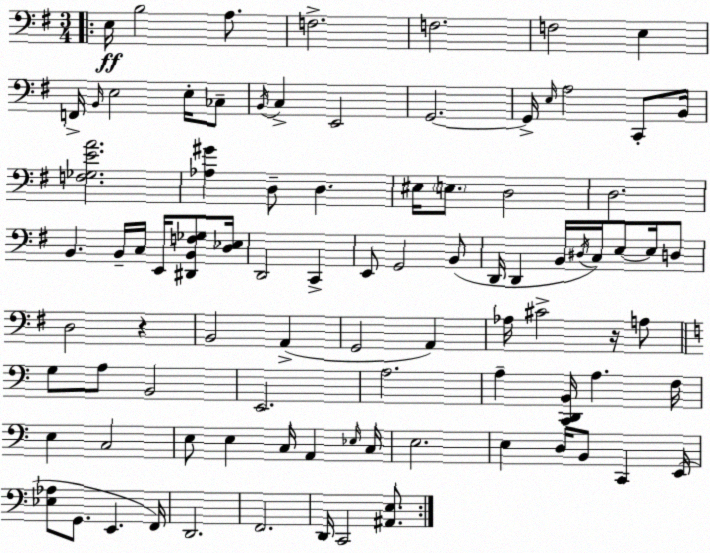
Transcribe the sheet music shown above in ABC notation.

X:1
T:
M:3/4
L:1/8
K:Em clef=bass
|: !ff!E,/2 B,4 A,3/2 | !accent!=F,6 | =F,6 | =F,4 E,2 |
!accent!=F,,/2 {B,,/2} E,4 .E,/2 !tenuto!_C, | {/B,,/2} !accent!C,2 E,,4 | G,,6- | !accent!G,,/2 {E,/2} A,4 .C,, B,,/2 |
[=F,_G,EA]6 | [_A,^G]2 !tenuto!D, D,3 | ^E,/2 =E,3/2 D,4 | D,6 |
B,,3 !tenuto!B,,/2 C,/2 E,,/2 [^D,,B,,=F,_G,] [=D,_E,]/2 | D,,4 !accent!C,,2 | E,, G,,4 (B,, | D,,/2 D,,2 B,,/2 {/^D,/2} C,/2) E,- E,/2 =D, |
D,4 z2 | B,,4 (!accent!A,,2 | G,,4 A,,2) | _A,/2 !accent!^C4 z/2 =A, ||
K:Am clef=bass
G, A, B,,4 | E,,6 | A,6 | !tenuto!A,2 [C,,D,,B,,]/2 A,3 F,/2 |
E,2 C,4 | E, E,2 C,/2 A,,2 {_E,/2} C,/2 | E,6 | E,2 D,/2 B,, C,,2 (E,,/2 |
[_E,_A,] G,,3/2 =E,,3 F,,/2) | D,,6 | F,,6 | D,,/2 C,,4 [^A,,E,]3/2 :|